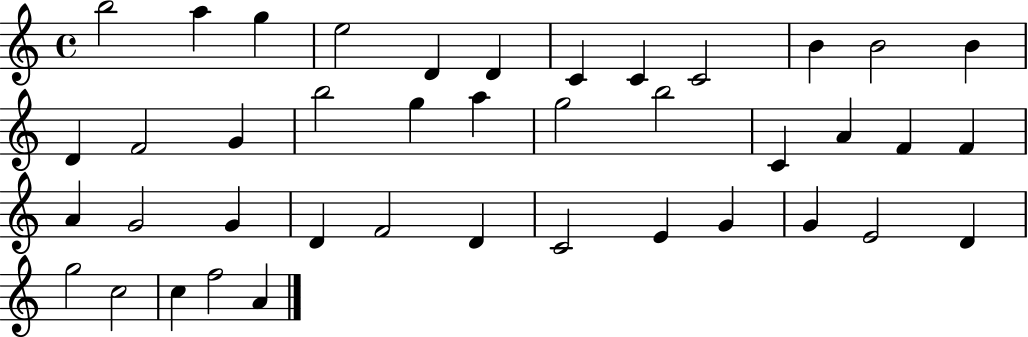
{
  \clef treble
  \time 4/4
  \defaultTimeSignature
  \key c \major
  b''2 a''4 g''4 | e''2 d'4 d'4 | c'4 c'4 c'2 | b'4 b'2 b'4 | \break d'4 f'2 g'4 | b''2 g''4 a''4 | g''2 b''2 | c'4 a'4 f'4 f'4 | \break a'4 g'2 g'4 | d'4 f'2 d'4 | c'2 e'4 g'4 | g'4 e'2 d'4 | \break g''2 c''2 | c''4 f''2 a'4 | \bar "|."
}